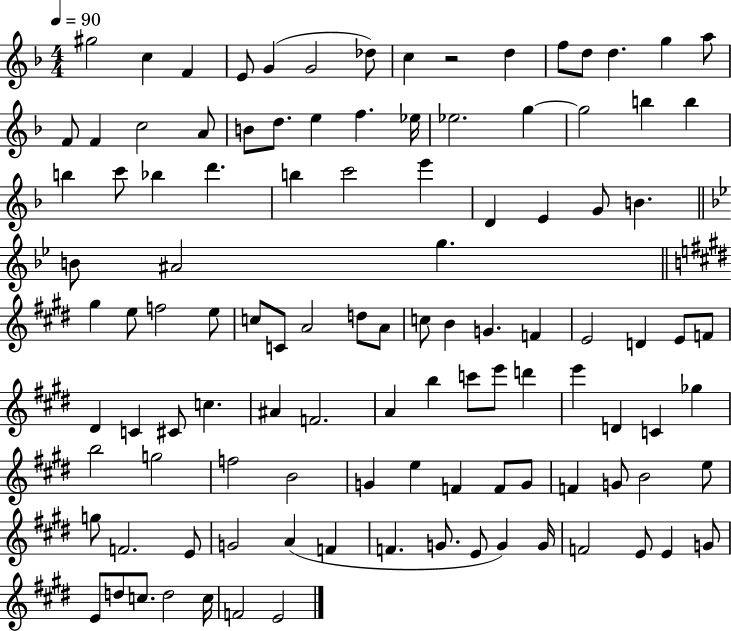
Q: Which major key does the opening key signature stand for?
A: F major